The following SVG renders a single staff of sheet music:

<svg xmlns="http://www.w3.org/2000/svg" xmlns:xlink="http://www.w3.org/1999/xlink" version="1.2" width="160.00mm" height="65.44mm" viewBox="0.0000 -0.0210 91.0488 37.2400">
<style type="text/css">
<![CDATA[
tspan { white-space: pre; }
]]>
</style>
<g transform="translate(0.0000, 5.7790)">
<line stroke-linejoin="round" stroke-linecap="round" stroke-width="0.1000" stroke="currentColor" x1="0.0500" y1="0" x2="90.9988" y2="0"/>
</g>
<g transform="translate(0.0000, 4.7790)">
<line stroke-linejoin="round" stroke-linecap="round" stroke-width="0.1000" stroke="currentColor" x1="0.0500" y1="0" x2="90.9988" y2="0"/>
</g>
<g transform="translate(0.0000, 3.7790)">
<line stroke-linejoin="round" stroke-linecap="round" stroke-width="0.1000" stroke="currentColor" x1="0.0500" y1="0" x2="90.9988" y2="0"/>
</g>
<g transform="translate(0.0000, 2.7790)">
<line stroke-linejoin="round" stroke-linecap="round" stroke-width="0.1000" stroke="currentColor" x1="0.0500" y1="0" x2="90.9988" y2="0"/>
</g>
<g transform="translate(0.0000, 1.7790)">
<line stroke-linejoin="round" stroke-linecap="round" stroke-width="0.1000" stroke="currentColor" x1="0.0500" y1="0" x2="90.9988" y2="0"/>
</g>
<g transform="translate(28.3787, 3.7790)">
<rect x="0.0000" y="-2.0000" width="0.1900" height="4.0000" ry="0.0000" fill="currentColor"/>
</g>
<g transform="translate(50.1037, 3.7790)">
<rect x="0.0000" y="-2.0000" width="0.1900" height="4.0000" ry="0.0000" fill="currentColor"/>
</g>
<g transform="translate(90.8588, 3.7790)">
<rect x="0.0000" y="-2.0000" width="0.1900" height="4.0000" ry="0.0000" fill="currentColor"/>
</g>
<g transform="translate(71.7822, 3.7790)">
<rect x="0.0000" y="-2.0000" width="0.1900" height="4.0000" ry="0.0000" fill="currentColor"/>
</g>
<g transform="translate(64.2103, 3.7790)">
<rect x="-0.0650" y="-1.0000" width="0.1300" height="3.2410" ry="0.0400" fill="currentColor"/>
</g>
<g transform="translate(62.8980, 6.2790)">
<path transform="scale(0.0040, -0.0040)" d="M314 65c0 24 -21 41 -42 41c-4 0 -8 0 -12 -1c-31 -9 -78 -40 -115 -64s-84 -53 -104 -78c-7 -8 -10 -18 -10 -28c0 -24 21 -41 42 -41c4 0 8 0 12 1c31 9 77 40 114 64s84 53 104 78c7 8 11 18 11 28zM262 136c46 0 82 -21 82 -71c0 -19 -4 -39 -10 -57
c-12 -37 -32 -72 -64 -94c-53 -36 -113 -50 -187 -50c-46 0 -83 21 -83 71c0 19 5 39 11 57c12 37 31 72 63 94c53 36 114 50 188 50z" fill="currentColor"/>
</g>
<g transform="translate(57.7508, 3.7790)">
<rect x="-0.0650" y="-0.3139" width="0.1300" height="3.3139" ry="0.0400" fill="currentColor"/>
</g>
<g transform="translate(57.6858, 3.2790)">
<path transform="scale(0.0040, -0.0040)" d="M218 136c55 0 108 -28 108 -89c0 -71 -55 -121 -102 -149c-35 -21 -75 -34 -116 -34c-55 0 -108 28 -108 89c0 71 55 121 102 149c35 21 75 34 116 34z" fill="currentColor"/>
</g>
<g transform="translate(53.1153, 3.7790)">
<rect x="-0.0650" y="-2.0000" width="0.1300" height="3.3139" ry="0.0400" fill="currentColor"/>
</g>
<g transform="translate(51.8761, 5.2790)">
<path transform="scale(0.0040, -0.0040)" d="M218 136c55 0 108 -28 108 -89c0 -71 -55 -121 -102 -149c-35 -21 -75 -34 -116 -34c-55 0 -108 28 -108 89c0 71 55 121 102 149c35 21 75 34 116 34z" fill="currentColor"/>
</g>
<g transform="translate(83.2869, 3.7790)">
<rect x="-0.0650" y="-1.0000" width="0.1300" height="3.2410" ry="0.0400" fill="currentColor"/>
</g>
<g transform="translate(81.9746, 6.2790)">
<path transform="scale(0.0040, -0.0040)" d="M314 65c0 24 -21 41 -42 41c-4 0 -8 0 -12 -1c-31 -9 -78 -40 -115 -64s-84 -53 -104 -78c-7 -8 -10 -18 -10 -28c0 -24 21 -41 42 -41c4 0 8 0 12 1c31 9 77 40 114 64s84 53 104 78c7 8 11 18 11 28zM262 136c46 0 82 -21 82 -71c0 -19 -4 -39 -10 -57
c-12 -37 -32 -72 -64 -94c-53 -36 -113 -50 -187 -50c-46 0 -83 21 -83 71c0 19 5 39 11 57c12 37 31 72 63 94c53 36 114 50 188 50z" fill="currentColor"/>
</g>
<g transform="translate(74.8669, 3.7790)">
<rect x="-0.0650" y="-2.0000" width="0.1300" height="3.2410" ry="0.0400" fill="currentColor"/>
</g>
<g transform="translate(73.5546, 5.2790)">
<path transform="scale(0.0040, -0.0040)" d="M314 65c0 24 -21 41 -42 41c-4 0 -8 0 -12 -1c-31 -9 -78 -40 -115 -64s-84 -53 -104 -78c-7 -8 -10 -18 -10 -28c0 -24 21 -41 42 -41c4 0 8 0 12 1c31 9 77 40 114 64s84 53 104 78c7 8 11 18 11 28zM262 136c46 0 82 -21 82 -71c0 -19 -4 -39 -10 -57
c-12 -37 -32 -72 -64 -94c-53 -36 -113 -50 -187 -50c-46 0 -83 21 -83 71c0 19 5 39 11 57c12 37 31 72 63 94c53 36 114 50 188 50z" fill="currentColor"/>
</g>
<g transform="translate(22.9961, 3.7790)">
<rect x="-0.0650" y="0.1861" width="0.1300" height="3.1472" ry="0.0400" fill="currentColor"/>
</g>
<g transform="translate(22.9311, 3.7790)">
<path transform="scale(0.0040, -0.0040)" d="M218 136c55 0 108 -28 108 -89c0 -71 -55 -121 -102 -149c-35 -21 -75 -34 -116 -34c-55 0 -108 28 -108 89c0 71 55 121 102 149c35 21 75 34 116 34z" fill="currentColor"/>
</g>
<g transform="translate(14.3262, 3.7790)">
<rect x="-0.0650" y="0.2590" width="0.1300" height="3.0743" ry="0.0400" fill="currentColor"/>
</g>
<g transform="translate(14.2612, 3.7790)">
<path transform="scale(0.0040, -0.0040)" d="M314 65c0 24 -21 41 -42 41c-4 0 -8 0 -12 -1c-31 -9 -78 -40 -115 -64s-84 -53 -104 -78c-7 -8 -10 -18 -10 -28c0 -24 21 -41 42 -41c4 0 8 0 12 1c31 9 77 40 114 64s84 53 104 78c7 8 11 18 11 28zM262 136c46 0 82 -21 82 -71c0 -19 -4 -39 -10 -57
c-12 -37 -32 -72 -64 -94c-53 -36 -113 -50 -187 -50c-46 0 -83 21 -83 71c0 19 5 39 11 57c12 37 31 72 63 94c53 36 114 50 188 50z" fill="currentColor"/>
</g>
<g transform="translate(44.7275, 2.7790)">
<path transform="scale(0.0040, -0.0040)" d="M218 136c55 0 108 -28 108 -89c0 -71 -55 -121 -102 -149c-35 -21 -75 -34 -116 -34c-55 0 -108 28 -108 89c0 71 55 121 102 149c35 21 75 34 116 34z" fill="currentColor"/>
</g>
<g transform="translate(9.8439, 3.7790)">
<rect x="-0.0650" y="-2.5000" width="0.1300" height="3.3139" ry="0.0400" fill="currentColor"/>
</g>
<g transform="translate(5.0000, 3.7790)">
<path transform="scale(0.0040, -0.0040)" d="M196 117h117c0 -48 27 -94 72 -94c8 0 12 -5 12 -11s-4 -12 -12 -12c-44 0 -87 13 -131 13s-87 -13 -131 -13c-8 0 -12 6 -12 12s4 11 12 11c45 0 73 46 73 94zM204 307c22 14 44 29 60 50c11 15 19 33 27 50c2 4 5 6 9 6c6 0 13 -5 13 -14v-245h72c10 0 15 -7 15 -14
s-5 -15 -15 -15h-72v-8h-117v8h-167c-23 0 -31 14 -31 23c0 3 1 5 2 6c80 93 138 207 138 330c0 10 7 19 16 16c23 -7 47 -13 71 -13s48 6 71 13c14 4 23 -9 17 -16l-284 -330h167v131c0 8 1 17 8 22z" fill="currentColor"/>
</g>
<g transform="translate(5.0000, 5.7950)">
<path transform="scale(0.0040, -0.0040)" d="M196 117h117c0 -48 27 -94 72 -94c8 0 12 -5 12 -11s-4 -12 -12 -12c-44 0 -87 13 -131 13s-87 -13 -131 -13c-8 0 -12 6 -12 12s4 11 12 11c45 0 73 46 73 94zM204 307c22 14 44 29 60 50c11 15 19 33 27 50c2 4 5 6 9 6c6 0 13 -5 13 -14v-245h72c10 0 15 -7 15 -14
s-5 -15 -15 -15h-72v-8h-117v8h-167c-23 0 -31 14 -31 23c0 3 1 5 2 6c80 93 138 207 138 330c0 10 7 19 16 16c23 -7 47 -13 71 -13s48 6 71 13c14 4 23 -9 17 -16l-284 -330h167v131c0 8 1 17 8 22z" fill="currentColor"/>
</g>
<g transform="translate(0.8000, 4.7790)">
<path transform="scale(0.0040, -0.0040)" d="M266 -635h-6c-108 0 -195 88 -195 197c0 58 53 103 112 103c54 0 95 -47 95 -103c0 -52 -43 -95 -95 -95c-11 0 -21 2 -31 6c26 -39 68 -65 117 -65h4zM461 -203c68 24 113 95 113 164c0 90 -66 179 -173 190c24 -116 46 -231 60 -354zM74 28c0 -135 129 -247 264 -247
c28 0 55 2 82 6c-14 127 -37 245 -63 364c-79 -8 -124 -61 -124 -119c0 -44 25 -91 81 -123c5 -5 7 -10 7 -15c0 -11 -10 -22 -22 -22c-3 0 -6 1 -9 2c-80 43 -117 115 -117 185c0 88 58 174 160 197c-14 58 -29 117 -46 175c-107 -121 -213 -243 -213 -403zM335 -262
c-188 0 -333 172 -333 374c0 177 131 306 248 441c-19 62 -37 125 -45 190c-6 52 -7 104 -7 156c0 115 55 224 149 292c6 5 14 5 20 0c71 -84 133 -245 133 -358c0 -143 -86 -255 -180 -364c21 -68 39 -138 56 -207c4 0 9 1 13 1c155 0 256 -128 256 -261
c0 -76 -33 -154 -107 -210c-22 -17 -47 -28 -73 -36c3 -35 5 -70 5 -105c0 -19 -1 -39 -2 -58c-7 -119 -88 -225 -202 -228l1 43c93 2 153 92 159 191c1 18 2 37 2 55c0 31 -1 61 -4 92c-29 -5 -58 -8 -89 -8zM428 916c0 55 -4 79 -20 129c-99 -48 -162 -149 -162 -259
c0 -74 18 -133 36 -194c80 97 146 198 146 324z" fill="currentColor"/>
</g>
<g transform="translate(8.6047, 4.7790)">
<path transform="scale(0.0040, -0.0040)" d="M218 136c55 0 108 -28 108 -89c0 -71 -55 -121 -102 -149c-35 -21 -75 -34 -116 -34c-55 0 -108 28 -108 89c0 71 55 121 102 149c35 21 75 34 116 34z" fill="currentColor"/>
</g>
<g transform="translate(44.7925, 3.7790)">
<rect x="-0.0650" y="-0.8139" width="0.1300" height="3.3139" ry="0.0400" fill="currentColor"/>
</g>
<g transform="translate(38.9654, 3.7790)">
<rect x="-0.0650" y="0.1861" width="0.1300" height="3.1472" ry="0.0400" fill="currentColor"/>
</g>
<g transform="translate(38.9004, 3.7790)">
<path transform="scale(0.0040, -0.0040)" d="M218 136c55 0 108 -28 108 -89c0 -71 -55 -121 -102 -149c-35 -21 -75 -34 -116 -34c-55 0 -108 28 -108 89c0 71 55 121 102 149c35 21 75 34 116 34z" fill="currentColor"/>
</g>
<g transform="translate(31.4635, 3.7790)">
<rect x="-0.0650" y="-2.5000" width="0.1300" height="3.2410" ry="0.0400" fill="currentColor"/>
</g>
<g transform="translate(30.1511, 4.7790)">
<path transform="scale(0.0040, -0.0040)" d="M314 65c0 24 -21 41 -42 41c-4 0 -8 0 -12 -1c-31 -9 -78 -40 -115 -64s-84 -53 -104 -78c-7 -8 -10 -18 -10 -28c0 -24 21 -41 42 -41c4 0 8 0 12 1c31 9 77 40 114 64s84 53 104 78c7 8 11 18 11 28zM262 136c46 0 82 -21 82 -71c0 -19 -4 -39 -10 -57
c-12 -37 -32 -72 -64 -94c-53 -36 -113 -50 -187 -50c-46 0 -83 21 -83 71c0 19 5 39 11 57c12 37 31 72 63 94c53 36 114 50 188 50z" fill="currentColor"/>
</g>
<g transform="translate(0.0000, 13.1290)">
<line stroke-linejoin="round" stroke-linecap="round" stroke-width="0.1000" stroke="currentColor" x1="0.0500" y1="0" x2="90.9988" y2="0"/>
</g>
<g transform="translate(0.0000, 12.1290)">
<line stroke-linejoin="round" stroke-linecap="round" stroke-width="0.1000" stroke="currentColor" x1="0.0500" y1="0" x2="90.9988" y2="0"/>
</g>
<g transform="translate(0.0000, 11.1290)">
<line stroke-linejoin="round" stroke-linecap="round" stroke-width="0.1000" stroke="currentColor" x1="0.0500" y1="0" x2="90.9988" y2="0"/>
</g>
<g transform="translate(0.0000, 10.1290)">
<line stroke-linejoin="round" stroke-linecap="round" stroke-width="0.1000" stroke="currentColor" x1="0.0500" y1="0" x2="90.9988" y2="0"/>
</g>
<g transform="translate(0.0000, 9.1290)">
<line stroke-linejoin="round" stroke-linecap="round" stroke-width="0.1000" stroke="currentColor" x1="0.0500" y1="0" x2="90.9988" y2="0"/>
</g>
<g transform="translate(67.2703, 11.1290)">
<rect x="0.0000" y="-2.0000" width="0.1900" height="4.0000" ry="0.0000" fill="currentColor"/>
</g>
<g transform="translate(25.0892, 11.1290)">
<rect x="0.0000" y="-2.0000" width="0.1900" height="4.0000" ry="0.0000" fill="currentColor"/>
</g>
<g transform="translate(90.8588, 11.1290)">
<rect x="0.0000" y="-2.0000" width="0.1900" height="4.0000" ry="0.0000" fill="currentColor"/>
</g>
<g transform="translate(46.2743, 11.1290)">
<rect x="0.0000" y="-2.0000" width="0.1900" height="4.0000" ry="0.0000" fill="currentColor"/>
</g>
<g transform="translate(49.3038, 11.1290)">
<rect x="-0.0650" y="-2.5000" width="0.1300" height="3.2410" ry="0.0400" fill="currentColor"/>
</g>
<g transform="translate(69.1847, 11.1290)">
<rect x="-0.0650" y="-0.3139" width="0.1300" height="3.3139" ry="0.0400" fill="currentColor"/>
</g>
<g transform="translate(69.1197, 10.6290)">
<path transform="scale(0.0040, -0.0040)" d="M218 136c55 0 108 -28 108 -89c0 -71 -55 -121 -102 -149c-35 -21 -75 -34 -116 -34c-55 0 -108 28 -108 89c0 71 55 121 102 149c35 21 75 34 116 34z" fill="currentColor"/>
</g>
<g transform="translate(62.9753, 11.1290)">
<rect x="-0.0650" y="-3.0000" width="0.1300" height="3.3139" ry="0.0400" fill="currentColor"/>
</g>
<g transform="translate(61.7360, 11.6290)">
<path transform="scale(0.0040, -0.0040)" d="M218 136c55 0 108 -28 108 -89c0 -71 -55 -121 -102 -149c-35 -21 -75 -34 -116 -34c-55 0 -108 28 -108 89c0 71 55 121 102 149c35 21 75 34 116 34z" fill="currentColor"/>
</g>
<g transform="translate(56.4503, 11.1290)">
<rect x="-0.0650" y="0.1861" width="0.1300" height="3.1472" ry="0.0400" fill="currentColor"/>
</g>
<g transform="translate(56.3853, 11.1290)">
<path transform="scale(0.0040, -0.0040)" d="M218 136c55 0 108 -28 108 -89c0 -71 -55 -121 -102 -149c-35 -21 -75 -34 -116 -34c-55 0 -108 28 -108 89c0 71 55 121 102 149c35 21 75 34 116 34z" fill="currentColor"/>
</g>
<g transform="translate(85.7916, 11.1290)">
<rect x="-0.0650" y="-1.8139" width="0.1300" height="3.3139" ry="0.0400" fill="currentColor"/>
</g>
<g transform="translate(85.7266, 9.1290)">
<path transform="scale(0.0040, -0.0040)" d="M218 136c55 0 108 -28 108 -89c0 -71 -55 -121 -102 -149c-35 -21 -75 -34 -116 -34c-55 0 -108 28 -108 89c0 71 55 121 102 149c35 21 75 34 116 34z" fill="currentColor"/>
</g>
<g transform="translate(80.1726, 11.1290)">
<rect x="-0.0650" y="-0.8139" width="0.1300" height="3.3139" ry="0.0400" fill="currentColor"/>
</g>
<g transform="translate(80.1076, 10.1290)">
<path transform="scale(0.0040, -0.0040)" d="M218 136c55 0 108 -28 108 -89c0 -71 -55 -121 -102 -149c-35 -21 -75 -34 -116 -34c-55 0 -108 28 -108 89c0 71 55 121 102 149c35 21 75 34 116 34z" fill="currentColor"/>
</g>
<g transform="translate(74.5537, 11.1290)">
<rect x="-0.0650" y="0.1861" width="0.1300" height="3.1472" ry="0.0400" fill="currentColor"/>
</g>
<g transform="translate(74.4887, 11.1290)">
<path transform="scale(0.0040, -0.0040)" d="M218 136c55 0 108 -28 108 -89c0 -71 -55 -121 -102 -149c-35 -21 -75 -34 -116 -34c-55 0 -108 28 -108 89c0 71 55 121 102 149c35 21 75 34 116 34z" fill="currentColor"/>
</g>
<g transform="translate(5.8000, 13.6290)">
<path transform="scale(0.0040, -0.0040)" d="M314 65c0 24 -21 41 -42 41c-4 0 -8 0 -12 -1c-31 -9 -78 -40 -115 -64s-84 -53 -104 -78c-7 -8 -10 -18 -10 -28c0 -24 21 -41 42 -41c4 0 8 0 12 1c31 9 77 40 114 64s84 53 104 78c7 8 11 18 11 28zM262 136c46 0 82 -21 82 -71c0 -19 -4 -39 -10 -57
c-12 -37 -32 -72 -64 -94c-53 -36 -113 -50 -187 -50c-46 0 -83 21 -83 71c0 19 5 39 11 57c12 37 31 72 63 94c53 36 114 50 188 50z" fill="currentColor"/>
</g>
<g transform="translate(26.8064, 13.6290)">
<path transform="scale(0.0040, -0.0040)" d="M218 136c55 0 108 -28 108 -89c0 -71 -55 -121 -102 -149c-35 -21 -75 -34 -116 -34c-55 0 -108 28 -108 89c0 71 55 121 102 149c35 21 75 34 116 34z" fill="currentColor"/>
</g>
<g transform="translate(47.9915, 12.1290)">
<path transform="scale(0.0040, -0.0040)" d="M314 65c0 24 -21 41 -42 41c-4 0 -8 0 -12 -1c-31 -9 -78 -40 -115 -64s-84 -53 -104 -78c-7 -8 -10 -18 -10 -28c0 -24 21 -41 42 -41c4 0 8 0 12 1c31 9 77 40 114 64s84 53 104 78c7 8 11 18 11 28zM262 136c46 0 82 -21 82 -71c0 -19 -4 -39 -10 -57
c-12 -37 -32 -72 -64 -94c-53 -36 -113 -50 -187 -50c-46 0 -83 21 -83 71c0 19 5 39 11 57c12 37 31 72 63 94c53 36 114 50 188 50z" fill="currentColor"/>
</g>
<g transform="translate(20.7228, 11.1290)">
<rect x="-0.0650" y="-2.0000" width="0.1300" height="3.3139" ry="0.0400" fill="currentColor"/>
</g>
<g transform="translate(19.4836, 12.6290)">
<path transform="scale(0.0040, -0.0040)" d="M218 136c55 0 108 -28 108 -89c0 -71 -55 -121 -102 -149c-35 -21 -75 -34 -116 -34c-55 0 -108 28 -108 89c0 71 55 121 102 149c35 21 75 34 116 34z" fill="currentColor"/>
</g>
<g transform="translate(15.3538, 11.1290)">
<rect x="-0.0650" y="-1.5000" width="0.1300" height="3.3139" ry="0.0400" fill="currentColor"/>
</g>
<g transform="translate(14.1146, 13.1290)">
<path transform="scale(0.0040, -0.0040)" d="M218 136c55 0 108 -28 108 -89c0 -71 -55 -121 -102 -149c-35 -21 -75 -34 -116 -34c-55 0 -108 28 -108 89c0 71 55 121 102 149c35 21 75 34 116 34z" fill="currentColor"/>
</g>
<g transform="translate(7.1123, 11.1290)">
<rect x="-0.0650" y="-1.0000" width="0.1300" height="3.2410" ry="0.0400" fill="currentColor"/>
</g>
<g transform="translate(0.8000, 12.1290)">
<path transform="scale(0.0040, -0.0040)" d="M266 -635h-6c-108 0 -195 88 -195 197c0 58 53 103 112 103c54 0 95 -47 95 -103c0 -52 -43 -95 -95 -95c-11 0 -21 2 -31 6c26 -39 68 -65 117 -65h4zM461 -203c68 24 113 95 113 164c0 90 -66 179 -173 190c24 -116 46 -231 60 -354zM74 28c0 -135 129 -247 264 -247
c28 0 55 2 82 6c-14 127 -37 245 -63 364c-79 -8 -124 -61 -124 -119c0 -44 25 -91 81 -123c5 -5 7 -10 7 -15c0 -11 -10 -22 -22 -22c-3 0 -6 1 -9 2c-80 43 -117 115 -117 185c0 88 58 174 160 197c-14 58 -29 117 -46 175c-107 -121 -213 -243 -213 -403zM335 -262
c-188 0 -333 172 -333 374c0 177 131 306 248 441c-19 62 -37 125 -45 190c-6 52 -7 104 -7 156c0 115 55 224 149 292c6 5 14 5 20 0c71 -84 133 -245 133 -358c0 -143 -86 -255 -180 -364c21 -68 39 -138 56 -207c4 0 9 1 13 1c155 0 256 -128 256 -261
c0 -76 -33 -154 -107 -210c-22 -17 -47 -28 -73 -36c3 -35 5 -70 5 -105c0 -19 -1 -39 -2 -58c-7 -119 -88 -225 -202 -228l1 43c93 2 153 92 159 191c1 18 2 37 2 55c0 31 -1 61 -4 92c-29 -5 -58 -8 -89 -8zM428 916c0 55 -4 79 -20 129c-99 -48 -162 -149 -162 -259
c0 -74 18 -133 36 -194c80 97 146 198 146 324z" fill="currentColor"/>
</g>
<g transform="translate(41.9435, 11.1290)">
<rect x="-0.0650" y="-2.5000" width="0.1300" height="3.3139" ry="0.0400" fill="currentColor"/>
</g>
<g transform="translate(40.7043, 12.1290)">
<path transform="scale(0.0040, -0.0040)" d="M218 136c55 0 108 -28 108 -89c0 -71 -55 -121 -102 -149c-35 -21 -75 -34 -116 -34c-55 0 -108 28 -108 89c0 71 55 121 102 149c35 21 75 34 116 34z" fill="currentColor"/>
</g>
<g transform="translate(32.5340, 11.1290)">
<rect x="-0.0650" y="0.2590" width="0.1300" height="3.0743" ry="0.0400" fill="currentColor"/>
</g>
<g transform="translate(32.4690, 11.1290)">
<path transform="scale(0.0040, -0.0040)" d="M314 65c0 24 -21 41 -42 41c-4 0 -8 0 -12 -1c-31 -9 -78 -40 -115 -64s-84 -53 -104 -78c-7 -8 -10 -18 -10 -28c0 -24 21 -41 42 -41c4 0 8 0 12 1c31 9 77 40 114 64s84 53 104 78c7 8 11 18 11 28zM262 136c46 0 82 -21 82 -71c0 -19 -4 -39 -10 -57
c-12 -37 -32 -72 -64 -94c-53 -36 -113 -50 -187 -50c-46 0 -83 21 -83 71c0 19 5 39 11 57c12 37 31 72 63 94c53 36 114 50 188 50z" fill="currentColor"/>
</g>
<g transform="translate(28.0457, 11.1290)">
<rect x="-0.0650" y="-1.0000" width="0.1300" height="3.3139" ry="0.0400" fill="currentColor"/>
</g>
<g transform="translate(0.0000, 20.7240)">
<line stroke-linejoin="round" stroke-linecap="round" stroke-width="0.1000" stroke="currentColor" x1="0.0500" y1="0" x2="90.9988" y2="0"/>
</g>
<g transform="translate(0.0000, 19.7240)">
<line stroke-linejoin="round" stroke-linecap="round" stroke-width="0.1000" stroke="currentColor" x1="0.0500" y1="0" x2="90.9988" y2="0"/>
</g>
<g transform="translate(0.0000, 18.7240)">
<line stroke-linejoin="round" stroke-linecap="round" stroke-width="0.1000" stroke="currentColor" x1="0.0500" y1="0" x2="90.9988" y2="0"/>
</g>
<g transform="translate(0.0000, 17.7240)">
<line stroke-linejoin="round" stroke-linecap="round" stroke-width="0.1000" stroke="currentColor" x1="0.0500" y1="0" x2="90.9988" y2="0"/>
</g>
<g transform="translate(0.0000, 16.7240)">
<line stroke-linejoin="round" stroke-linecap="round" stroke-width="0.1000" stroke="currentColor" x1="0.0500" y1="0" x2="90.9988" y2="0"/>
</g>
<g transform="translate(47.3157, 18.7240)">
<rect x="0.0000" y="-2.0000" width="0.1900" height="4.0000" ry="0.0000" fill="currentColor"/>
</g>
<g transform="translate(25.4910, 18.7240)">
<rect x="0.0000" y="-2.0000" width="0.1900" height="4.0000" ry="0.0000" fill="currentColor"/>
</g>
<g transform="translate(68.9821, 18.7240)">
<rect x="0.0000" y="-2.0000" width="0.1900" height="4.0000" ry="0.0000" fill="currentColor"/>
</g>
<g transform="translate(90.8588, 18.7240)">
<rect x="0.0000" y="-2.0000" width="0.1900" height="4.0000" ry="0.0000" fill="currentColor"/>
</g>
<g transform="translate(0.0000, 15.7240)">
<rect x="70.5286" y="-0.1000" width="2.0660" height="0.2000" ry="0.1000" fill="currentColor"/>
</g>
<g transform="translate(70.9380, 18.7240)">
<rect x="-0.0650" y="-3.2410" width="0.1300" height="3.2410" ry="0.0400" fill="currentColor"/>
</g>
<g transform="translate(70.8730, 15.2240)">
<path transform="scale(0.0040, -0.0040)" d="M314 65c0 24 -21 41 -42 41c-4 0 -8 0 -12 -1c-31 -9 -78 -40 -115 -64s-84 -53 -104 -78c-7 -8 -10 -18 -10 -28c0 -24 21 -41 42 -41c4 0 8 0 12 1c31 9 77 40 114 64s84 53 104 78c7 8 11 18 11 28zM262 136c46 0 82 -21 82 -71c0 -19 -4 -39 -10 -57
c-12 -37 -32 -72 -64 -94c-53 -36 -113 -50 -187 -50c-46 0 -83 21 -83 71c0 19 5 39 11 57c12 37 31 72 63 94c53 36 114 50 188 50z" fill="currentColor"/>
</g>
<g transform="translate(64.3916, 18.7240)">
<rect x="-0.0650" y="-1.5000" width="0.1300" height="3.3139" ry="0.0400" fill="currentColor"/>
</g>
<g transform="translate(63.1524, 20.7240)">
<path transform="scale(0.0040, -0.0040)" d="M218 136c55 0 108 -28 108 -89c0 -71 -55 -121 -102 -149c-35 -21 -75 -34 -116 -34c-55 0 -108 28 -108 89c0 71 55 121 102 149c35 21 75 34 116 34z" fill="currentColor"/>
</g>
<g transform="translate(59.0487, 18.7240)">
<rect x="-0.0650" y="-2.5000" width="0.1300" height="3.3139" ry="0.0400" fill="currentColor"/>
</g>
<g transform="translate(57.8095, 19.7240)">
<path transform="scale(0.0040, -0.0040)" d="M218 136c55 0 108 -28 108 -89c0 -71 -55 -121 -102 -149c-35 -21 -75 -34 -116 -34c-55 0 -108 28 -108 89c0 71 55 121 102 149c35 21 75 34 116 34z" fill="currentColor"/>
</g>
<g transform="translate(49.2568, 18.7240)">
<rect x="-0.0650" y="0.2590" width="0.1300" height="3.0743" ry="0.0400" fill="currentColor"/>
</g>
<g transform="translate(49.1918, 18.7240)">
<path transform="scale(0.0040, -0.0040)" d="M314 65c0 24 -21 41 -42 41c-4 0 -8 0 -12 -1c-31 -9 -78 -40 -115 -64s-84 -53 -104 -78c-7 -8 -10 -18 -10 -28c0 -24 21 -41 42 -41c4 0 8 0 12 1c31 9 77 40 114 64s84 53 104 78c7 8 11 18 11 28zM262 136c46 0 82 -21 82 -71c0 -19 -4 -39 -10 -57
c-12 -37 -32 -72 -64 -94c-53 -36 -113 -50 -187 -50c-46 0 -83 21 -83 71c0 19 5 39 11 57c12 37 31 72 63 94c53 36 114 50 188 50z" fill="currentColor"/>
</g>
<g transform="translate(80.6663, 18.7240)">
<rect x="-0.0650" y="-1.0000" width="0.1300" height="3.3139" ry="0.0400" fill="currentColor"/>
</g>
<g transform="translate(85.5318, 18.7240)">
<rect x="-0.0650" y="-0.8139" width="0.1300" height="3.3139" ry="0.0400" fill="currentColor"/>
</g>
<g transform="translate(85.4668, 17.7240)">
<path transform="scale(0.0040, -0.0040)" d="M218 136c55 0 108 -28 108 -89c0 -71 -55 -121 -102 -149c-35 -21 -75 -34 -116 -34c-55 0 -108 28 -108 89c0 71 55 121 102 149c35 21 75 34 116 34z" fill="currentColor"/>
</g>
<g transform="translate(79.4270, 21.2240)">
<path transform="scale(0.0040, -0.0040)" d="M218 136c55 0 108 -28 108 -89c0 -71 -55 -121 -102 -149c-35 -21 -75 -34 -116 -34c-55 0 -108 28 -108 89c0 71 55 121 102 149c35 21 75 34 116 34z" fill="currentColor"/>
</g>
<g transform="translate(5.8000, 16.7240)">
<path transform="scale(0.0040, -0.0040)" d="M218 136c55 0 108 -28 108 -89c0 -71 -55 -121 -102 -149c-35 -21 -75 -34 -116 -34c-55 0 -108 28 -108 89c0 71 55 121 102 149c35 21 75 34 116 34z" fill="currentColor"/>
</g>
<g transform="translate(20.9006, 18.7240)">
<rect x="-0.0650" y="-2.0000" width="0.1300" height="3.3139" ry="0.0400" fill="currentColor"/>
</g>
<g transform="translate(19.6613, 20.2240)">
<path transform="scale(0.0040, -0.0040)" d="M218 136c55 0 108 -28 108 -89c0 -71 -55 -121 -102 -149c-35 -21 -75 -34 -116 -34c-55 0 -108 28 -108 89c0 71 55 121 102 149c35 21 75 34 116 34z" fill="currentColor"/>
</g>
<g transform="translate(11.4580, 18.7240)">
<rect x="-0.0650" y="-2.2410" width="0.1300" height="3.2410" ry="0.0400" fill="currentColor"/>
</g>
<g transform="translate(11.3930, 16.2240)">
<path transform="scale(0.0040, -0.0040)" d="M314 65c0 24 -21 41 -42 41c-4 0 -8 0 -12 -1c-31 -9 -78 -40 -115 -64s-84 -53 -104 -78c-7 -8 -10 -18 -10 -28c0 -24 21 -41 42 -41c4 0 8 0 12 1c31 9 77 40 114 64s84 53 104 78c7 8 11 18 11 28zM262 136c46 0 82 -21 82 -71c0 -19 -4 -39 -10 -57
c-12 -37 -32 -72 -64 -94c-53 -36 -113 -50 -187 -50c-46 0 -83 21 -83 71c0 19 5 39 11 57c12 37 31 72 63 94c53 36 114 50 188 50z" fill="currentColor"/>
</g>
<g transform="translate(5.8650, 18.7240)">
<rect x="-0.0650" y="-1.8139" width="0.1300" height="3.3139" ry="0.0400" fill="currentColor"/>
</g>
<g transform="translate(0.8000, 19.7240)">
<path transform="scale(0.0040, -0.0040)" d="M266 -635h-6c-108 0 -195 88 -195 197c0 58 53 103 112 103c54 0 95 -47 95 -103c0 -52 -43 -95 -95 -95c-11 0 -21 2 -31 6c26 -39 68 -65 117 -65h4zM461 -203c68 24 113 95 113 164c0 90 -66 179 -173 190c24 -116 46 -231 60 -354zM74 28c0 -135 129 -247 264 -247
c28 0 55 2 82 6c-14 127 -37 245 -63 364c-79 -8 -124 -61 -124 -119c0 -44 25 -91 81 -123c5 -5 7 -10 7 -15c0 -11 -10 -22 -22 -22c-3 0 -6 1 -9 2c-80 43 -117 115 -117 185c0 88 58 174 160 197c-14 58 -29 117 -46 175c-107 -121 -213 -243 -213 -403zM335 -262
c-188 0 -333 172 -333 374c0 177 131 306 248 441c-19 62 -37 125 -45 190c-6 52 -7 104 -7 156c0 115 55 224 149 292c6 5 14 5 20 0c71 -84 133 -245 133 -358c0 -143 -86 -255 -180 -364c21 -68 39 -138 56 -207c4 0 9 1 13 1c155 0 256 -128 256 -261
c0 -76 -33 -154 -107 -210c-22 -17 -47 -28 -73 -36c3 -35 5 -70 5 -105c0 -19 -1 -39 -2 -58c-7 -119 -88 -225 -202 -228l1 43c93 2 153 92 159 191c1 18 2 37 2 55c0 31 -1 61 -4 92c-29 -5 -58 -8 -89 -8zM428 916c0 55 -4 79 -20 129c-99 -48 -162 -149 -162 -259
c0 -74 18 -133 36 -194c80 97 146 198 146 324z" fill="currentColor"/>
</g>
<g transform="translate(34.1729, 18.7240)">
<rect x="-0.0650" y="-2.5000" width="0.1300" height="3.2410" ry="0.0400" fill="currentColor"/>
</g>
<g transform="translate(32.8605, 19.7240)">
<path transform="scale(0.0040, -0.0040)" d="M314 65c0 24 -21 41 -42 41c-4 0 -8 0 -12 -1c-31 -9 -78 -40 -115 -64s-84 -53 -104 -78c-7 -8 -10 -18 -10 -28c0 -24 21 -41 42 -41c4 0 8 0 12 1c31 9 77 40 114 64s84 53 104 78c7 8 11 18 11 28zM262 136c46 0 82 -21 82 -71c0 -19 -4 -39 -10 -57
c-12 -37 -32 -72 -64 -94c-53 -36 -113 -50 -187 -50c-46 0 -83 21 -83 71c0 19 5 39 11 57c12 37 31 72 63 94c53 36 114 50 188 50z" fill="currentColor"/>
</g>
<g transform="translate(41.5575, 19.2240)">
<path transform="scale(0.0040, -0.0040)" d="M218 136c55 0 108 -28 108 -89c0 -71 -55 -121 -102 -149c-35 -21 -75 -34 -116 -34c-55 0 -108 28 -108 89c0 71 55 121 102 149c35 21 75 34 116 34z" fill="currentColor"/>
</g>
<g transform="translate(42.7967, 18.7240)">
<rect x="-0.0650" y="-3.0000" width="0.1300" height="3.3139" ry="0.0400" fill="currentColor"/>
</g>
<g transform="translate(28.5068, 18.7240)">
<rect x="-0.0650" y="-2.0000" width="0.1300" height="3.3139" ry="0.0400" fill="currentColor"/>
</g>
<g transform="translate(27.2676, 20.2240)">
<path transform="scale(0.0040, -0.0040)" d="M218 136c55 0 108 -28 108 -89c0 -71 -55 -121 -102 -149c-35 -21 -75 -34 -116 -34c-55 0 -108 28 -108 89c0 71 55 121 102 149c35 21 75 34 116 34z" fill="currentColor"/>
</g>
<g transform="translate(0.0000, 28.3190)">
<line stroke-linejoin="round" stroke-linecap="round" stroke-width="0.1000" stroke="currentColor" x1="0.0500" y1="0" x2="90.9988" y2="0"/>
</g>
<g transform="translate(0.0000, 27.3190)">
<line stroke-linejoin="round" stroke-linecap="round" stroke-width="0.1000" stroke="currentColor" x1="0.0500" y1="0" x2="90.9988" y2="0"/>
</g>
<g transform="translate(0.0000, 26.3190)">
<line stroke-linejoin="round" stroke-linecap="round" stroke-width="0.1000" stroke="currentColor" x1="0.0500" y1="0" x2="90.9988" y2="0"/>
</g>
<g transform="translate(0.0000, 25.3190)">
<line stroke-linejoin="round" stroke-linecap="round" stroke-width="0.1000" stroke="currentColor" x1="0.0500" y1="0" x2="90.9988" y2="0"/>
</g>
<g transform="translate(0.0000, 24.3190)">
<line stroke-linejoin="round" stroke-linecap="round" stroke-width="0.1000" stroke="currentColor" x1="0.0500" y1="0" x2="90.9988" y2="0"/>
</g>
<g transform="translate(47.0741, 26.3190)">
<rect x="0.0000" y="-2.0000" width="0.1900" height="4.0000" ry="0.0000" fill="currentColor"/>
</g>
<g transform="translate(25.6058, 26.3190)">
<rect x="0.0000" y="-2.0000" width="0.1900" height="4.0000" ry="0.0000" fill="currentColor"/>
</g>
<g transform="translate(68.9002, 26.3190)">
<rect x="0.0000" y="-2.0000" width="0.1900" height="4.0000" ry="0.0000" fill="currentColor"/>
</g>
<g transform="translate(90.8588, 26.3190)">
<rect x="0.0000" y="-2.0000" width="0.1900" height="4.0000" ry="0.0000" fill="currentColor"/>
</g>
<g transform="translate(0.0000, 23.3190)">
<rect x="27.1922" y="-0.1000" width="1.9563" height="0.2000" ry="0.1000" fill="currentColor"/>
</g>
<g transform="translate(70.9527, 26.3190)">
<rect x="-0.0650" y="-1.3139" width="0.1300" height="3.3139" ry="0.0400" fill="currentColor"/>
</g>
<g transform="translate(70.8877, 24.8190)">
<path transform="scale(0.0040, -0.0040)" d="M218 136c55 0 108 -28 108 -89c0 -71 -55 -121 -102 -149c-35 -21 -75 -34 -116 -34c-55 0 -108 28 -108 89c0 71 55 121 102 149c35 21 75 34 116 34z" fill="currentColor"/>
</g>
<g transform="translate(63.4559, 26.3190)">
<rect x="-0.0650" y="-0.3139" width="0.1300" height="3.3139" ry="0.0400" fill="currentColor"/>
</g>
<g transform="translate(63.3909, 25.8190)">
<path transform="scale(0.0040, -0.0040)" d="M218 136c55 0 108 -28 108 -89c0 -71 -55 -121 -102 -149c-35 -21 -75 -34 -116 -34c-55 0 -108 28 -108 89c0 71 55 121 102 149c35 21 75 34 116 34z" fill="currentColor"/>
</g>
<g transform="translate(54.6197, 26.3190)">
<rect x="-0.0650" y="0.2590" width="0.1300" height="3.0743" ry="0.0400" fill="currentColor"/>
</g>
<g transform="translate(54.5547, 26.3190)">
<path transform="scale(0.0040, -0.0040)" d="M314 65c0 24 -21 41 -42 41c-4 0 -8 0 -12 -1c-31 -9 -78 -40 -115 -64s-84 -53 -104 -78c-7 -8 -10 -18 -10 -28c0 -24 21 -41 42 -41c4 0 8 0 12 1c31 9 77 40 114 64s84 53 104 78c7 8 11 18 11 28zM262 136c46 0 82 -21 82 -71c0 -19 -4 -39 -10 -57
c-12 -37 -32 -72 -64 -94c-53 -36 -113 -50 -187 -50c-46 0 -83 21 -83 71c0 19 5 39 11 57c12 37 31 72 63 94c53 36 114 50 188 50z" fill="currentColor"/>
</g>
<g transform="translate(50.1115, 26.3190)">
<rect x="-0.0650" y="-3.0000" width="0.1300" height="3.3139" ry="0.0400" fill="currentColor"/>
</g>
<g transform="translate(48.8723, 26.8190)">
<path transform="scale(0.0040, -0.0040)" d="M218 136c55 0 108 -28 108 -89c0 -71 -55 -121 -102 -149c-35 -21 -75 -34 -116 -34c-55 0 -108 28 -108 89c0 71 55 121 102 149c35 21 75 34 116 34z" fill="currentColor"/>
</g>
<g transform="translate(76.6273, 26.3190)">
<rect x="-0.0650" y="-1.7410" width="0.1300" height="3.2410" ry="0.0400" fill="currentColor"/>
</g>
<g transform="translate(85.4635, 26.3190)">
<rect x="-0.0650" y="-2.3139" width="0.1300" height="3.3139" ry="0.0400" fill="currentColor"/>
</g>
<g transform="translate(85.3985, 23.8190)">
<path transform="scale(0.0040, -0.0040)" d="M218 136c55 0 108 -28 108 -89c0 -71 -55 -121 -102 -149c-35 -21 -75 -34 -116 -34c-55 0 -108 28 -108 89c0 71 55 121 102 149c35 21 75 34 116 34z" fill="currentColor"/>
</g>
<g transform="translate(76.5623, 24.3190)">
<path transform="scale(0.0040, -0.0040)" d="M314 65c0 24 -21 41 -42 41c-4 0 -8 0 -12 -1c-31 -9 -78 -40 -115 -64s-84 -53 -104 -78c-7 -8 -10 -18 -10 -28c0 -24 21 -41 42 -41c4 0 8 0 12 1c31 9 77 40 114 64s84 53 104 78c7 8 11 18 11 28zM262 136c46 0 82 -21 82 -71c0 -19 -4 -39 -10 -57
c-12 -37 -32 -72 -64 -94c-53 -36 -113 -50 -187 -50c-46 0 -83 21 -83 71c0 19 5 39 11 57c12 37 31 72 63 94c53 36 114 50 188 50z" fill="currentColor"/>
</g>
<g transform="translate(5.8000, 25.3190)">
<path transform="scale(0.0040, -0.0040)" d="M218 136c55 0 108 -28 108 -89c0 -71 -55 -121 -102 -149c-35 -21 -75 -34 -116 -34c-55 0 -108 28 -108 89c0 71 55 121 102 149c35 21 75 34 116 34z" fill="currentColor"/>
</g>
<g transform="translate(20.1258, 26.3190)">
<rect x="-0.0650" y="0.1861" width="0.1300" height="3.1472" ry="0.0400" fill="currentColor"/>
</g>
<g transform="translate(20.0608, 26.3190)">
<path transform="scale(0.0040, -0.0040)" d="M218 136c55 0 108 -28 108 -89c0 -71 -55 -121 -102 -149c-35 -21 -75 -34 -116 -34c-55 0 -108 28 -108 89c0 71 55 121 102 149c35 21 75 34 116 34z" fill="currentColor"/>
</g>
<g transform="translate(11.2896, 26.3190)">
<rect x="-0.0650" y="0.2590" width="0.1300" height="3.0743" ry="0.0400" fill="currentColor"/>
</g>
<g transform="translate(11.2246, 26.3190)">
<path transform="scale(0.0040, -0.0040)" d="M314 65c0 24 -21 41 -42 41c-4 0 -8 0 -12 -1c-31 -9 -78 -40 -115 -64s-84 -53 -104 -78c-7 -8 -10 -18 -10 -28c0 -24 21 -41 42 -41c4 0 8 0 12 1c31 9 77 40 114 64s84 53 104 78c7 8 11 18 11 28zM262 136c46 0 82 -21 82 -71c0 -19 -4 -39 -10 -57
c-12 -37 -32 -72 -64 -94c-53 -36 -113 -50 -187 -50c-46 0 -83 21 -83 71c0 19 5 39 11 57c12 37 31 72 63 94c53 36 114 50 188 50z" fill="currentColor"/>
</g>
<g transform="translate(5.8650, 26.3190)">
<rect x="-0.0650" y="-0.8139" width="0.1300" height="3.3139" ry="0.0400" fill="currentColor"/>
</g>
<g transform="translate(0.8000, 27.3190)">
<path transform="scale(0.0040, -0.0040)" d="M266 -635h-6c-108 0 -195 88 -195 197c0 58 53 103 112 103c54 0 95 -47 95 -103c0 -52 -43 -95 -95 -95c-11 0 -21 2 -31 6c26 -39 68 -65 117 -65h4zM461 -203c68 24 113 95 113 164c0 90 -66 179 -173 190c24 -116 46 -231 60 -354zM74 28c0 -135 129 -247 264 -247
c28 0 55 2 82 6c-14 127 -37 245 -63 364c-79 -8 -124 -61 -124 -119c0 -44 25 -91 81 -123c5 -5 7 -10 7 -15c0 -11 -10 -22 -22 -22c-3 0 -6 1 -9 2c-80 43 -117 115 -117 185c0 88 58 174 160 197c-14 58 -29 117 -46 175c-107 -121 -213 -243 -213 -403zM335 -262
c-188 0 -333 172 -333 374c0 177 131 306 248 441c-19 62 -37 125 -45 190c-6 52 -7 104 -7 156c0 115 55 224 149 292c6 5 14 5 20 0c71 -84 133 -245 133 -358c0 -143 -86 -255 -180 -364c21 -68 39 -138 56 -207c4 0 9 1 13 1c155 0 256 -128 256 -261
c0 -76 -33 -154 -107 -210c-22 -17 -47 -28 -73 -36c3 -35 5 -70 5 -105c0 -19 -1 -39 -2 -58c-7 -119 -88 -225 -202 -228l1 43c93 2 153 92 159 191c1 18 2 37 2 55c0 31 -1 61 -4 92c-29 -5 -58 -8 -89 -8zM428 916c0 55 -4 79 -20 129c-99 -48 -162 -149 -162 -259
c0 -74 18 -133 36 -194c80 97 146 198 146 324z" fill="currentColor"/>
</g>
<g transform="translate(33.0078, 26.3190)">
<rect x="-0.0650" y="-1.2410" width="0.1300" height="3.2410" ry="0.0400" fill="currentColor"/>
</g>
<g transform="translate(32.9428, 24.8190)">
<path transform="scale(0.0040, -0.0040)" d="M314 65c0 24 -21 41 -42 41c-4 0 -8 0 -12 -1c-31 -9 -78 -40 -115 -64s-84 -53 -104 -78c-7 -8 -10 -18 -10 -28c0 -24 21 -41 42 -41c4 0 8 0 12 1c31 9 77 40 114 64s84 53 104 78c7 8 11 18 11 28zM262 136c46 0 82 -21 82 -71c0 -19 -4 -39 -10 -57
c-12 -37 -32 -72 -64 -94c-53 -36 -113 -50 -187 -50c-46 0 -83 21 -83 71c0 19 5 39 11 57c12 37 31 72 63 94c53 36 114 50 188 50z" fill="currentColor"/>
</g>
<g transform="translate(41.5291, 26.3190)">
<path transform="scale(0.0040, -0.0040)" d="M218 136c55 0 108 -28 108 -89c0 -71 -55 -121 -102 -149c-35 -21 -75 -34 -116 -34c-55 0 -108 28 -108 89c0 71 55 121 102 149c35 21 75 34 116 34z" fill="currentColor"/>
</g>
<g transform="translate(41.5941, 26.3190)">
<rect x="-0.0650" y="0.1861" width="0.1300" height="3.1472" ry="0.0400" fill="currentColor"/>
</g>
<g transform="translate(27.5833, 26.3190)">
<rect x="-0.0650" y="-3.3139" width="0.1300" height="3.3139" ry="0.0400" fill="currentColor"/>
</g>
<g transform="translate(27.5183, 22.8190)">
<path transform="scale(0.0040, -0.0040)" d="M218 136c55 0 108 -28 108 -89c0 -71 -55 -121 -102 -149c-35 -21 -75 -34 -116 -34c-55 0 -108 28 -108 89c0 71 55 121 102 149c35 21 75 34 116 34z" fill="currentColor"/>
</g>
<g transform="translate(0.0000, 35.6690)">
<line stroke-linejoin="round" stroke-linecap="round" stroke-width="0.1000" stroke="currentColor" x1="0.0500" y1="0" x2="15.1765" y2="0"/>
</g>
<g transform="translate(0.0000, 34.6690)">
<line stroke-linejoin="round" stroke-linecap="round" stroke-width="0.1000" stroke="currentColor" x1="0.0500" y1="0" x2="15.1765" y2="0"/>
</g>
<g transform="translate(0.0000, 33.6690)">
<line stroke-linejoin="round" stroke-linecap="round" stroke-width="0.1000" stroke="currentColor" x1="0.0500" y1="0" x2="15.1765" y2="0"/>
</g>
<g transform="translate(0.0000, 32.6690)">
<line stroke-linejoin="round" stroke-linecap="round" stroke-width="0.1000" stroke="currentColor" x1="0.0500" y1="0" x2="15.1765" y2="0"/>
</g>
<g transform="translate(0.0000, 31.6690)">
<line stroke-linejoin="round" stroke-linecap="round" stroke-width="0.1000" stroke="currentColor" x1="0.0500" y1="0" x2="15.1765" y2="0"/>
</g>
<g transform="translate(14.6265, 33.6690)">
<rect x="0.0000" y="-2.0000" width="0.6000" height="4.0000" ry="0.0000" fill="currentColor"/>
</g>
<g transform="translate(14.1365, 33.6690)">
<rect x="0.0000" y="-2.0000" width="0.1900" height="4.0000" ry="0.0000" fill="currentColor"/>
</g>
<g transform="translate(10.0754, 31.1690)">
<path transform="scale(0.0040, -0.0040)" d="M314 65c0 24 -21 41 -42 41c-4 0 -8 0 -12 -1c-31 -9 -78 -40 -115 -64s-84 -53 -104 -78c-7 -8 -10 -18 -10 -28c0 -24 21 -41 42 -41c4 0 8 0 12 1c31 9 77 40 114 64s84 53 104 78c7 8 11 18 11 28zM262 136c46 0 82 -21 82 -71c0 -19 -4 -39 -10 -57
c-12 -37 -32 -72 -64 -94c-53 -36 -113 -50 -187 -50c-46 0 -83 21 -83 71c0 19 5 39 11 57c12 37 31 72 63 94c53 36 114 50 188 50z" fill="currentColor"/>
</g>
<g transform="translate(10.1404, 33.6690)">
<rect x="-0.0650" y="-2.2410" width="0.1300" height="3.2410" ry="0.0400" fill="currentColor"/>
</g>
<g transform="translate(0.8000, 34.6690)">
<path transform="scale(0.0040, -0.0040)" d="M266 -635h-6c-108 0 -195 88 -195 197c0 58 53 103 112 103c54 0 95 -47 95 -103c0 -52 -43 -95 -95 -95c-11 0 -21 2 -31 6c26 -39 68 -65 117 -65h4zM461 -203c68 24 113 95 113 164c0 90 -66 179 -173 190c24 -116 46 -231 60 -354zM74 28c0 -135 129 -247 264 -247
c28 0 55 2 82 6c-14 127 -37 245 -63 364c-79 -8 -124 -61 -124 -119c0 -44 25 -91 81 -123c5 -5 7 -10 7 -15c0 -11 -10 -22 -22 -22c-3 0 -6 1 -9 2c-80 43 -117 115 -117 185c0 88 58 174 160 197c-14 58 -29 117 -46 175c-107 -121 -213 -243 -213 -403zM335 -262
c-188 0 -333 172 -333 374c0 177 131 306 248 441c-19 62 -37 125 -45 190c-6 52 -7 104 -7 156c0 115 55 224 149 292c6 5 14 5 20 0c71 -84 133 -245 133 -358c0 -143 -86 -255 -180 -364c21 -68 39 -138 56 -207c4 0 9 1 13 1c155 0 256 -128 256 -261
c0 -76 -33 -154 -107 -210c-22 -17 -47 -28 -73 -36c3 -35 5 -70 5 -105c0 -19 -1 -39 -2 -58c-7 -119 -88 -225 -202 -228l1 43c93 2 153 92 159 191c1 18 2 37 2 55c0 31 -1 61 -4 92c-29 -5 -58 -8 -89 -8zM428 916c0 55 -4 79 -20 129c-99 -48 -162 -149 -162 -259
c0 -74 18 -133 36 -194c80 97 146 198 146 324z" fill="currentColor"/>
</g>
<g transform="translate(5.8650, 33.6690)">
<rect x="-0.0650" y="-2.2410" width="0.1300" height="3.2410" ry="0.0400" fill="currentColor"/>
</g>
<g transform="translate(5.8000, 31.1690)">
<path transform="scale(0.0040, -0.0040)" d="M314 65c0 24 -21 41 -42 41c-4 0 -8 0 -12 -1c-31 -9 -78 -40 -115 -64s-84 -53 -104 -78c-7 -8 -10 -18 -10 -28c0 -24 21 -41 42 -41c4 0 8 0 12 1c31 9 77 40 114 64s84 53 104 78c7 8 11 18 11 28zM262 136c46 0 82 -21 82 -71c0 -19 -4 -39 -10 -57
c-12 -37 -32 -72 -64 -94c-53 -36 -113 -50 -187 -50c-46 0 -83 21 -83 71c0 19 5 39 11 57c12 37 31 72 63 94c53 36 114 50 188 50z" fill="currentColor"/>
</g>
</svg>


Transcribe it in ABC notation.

X:1
T:
M:4/4
L:1/8
K:C
G2 B4 B2 | G4 B2 d2 | F2 c2 D4 | F4 D4 |
D4 E2 F2 | D2 B4 G2 | G4 B2 A2 | c2 B2 d2 f2 |
f2 g4 F2 | F2 G4 A2 | B4 G2 E2 | b4 D2 d2 |
d2 B4 B2 | b2 e4 B2 | A2 B4 c2 | e2 f4 g2 |
g4 g4 |]